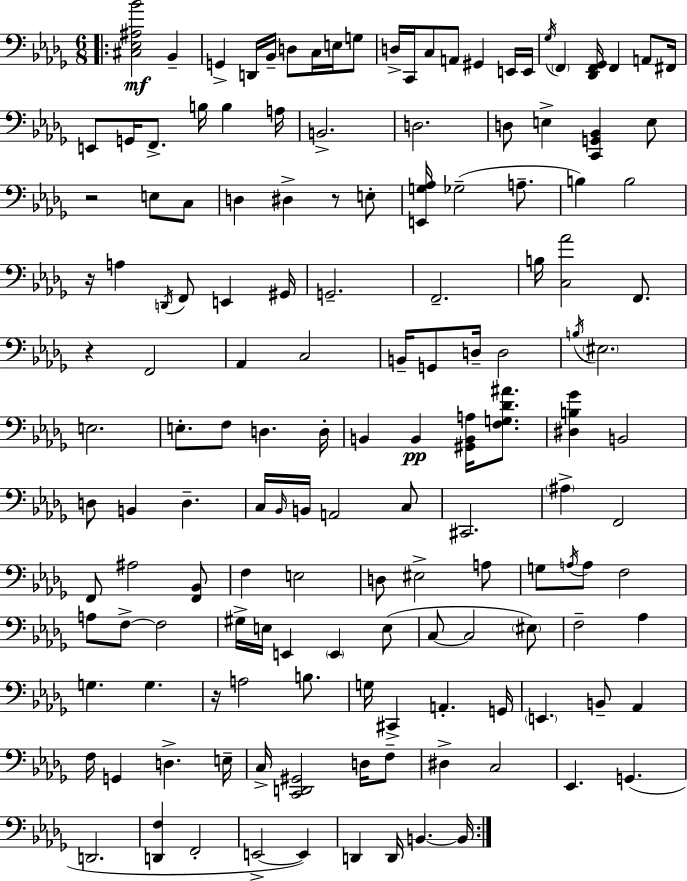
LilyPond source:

{
  \clef bass
  \numericTimeSignature
  \time 6/8
  \key bes \minor
  \repeat volta 2 { \bar ".|:" <cis ees ais bes'>2\mf bes,4-- | g,4-> d,16 bes,16-- d8 c16 e16 g8 | d16-> c,16 c8 a,8 gis,4 e,16 e,16 | \acciaccatura { ges16 } \parenthesize f,4 <des, f, ges,>16 f,4 a,8 fis,16 | \break e,8 g,16 f,8.-> b16 b4 a16 | b,2.-> | d2. | d8 e4-> <c, g, bes,>4 e8 | \break r2 e8 c8 | d4 dis4-> r8 e8-. | <e, g aes>16 ges2--( a8.-- | b4) b2 | \break r16 a4 \acciaccatura { d,16 } f,8 e,4 gis,16 | g,2.-- | f,2.-- | b16 <c aes'>2 f,8. | \break r4 f,2 | aes,4 c2 | b,16-- g,8 d16-- d2 | \acciaccatura { b16 } \parenthesize eis2. | \break e2. | e8.-. f8 d4. d16-. | b,4 b,4\pp <gis, b, a>16 <f g des' ais'>8. | <dis b ges'>4 b,2 | \break d8 b,4 d4.-- | c16 \grace { bes,16 } b,16 a,2 c8 | cis,2. | \parenthesize ais4-> f,2 | \break f,8 ais2 <f, bes,>8 | f4 e2 | d8 eis2-> a8 | g8 \acciaccatura { a16 } a8 f2 | \break a8 f8->~ f2 | gis16-> e16 e,4 \parenthesize e,4 e8( | c8~ c2 \parenthesize eis8) | f2-- aes4 | \break g4. g4. | r16 a2 b8. | g16 cis,4-> a,4.-. g,16 | \parenthesize e,4. b,8-- aes,4 | \break f16 g,4 d4.-> e16-- | c16-> <c, d, gis,>2 d16 f8-- | dis4-> c2 | ees,4. g,4.( | \break d,2. | <d, f>4 f,2-. | e,2->~ e,4) | d,4 d,16 b,4.~ b,16 | \break }
}